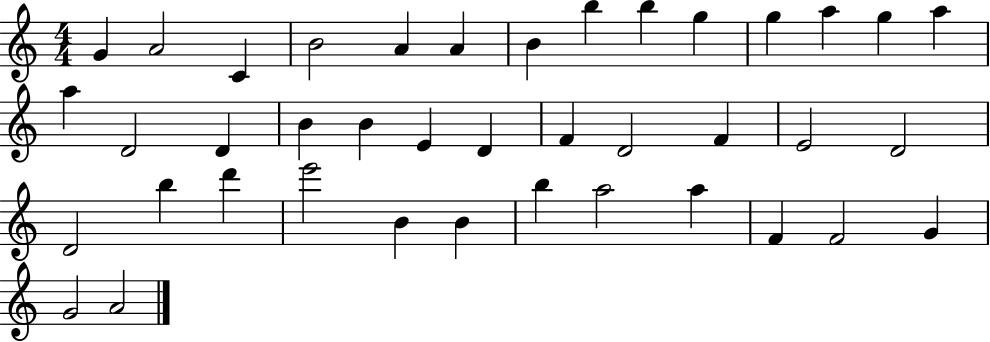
G4/q A4/h C4/q B4/h A4/q A4/q B4/q B5/q B5/q G5/q G5/q A5/q G5/q A5/q A5/q D4/h D4/q B4/q B4/q E4/q D4/q F4/q D4/h F4/q E4/h D4/h D4/h B5/q D6/q E6/h B4/q B4/q B5/q A5/h A5/q F4/q F4/h G4/q G4/h A4/h